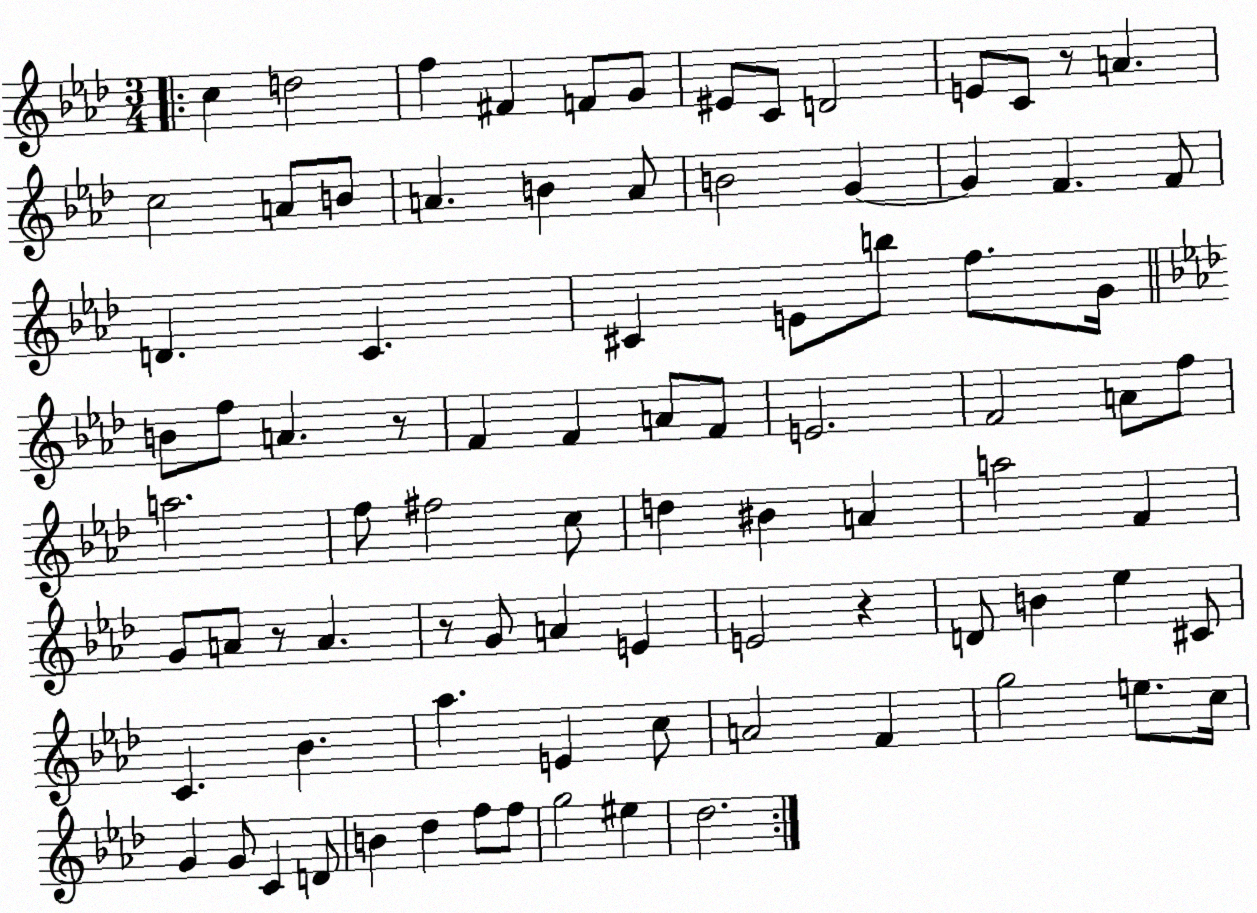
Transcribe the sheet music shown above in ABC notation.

X:1
T:
M:3/4
L:1/8
K:Ab
|: c2 =d4 | f2 ^F2 =F G | ^E C =D4 | =E C z =A3 |
c4 =A =B | =A3 =B2 =A | =B4 G2- | G2 F3 F |
=D3 C3 | ^C2 =E =b f3/2 G/2 ||
K:Ab
=B f =A3 z | F2 F2 =A F | =E6 | F4 =A f |
=a6 | f ^f4 c | =d2 ^B2 =A2 | =a4 F2 |
G =A z =A3 | z G =A2 =E2 | =E4 z2 | =D =B2 e2 ^C |
C3 B3 | a3 =E2 c | =A4 F2 | g4 =e3/2 c/2 |
G2 G C2 =D | =B2 d2 f f | g4 ^e2 | d6 :|